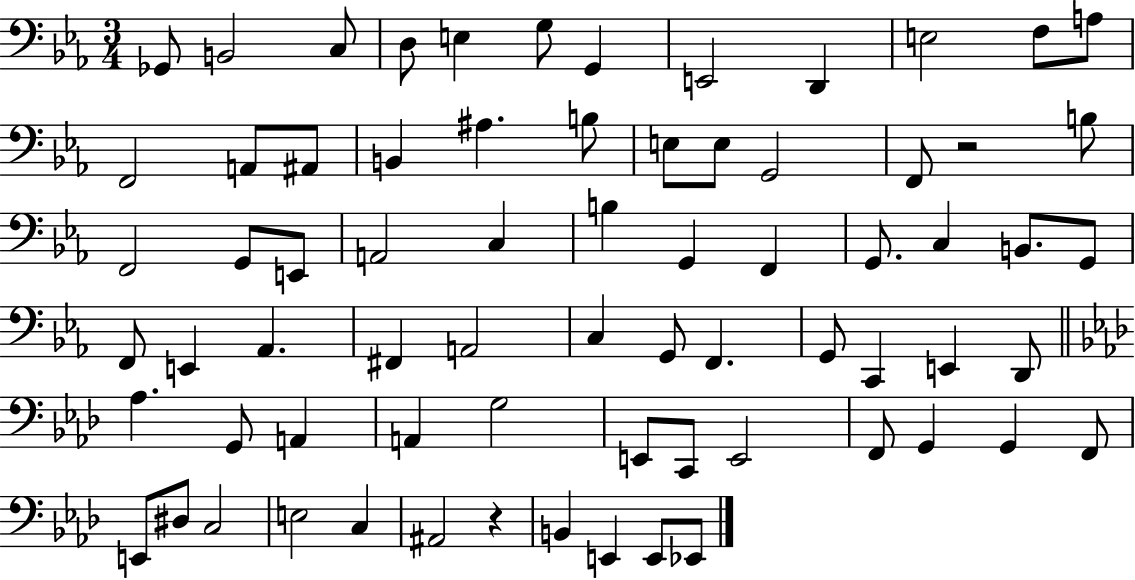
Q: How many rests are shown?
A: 2